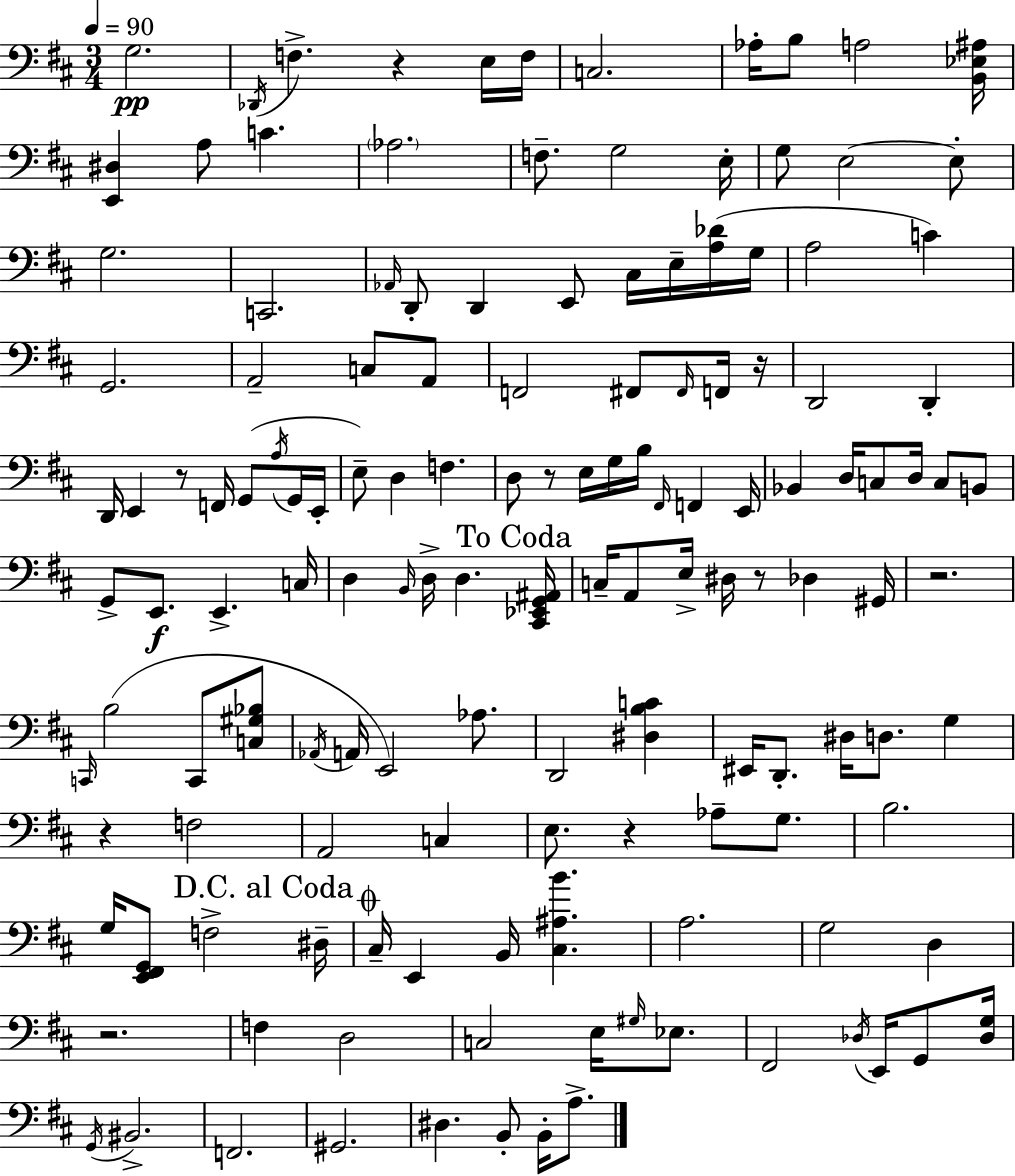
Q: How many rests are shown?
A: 9